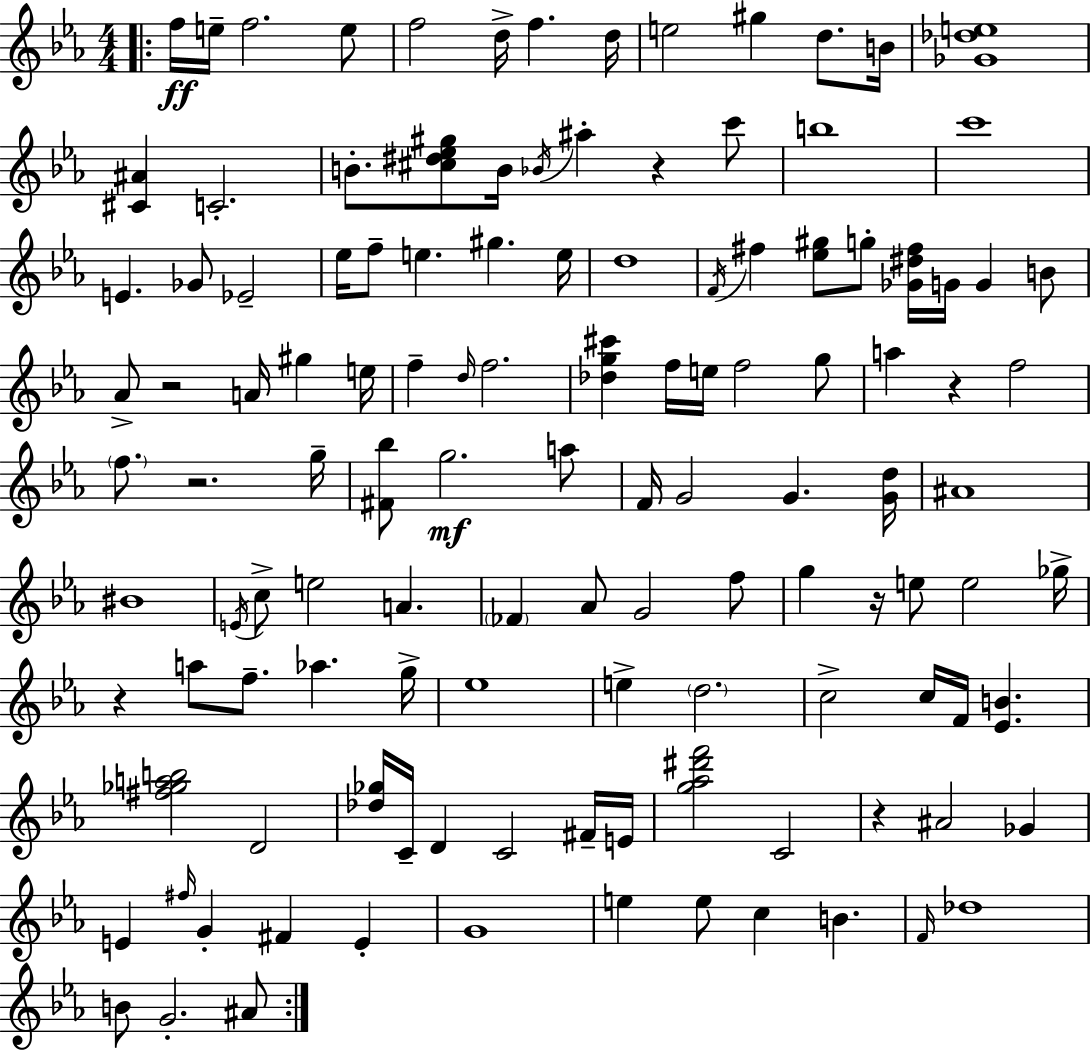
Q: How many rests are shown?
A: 7